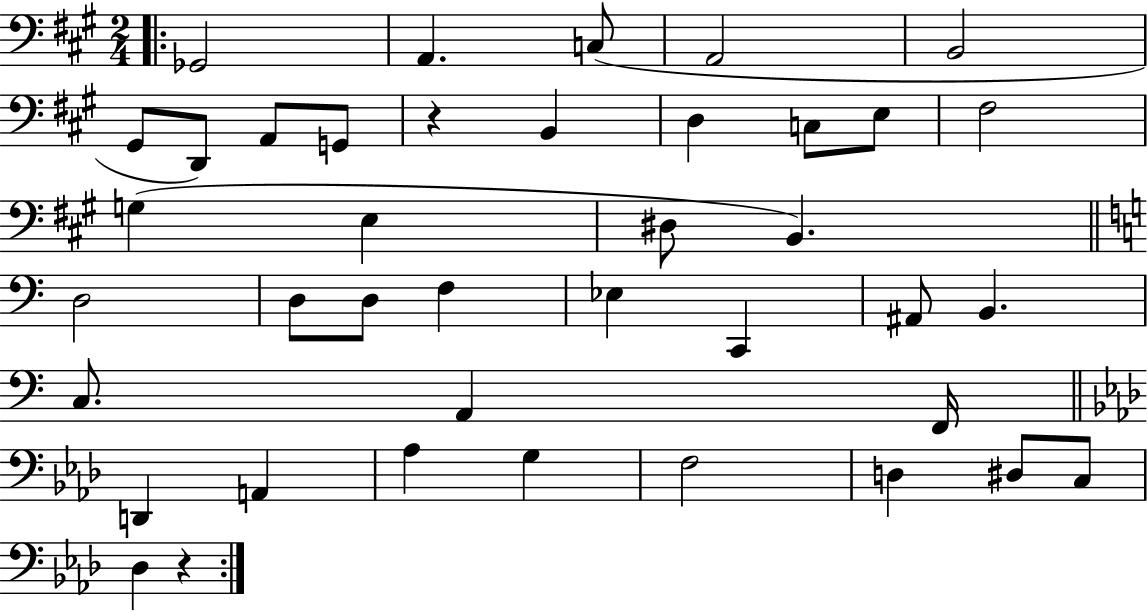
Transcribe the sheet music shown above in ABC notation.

X:1
T:
M:2/4
L:1/8
K:A clef=bass
|: _G,,4 | A,,3 (=C, | A,,4 | B,,4 |
G,, D,,) A,, =G,, | z2 B,,2 | D,2 =C, E, | F,4 |
(=G,2 E,2 | ^D, B,,3) ||
K:C clef=bass
D,4 | D, D, F,2 | _E,2 C,,2 | ^A,, B,,3 |
C,3/2 A,,2 F,,/2 ||
K:Fm clef=bass
=D,,2 =A,,2 | A,2 G,2 | F,4 | =D,2 ^D, C, |
D,2 z2 :|